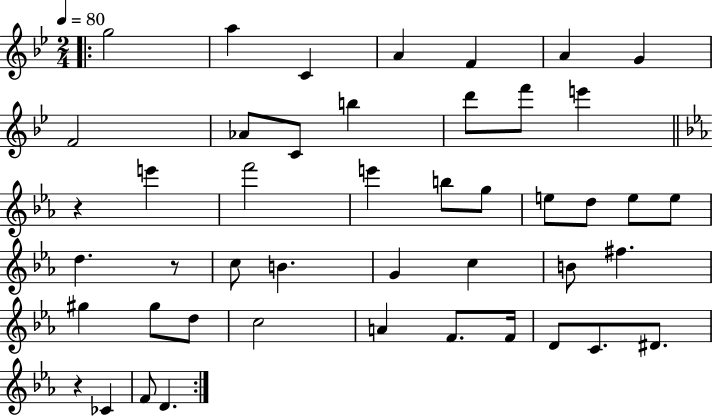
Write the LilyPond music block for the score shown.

{
  \clef treble
  \numericTimeSignature
  \time 2/4
  \key bes \major
  \tempo 4 = 80
  \repeat volta 2 { \bar ".|:" g''2 | a''4 c'4 | a'4 f'4 | a'4 g'4 | \break f'2 | aes'8 c'8 b''4 | d'''8 f'''8 e'''4 | \bar "||" \break \key ees \major r4 e'''4 | f'''2 | e'''4 b''8 g''8 | e''8 d''8 e''8 e''8 | \break d''4. r8 | c''8 b'4. | g'4 c''4 | b'8 fis''4. | \break gis''4 gis''8 d''8 | c''2 | a'4 f'8. f'16 | d'8 c'8. dis'8. | \break r4 ces'4 | f'8 d'4. | }
}